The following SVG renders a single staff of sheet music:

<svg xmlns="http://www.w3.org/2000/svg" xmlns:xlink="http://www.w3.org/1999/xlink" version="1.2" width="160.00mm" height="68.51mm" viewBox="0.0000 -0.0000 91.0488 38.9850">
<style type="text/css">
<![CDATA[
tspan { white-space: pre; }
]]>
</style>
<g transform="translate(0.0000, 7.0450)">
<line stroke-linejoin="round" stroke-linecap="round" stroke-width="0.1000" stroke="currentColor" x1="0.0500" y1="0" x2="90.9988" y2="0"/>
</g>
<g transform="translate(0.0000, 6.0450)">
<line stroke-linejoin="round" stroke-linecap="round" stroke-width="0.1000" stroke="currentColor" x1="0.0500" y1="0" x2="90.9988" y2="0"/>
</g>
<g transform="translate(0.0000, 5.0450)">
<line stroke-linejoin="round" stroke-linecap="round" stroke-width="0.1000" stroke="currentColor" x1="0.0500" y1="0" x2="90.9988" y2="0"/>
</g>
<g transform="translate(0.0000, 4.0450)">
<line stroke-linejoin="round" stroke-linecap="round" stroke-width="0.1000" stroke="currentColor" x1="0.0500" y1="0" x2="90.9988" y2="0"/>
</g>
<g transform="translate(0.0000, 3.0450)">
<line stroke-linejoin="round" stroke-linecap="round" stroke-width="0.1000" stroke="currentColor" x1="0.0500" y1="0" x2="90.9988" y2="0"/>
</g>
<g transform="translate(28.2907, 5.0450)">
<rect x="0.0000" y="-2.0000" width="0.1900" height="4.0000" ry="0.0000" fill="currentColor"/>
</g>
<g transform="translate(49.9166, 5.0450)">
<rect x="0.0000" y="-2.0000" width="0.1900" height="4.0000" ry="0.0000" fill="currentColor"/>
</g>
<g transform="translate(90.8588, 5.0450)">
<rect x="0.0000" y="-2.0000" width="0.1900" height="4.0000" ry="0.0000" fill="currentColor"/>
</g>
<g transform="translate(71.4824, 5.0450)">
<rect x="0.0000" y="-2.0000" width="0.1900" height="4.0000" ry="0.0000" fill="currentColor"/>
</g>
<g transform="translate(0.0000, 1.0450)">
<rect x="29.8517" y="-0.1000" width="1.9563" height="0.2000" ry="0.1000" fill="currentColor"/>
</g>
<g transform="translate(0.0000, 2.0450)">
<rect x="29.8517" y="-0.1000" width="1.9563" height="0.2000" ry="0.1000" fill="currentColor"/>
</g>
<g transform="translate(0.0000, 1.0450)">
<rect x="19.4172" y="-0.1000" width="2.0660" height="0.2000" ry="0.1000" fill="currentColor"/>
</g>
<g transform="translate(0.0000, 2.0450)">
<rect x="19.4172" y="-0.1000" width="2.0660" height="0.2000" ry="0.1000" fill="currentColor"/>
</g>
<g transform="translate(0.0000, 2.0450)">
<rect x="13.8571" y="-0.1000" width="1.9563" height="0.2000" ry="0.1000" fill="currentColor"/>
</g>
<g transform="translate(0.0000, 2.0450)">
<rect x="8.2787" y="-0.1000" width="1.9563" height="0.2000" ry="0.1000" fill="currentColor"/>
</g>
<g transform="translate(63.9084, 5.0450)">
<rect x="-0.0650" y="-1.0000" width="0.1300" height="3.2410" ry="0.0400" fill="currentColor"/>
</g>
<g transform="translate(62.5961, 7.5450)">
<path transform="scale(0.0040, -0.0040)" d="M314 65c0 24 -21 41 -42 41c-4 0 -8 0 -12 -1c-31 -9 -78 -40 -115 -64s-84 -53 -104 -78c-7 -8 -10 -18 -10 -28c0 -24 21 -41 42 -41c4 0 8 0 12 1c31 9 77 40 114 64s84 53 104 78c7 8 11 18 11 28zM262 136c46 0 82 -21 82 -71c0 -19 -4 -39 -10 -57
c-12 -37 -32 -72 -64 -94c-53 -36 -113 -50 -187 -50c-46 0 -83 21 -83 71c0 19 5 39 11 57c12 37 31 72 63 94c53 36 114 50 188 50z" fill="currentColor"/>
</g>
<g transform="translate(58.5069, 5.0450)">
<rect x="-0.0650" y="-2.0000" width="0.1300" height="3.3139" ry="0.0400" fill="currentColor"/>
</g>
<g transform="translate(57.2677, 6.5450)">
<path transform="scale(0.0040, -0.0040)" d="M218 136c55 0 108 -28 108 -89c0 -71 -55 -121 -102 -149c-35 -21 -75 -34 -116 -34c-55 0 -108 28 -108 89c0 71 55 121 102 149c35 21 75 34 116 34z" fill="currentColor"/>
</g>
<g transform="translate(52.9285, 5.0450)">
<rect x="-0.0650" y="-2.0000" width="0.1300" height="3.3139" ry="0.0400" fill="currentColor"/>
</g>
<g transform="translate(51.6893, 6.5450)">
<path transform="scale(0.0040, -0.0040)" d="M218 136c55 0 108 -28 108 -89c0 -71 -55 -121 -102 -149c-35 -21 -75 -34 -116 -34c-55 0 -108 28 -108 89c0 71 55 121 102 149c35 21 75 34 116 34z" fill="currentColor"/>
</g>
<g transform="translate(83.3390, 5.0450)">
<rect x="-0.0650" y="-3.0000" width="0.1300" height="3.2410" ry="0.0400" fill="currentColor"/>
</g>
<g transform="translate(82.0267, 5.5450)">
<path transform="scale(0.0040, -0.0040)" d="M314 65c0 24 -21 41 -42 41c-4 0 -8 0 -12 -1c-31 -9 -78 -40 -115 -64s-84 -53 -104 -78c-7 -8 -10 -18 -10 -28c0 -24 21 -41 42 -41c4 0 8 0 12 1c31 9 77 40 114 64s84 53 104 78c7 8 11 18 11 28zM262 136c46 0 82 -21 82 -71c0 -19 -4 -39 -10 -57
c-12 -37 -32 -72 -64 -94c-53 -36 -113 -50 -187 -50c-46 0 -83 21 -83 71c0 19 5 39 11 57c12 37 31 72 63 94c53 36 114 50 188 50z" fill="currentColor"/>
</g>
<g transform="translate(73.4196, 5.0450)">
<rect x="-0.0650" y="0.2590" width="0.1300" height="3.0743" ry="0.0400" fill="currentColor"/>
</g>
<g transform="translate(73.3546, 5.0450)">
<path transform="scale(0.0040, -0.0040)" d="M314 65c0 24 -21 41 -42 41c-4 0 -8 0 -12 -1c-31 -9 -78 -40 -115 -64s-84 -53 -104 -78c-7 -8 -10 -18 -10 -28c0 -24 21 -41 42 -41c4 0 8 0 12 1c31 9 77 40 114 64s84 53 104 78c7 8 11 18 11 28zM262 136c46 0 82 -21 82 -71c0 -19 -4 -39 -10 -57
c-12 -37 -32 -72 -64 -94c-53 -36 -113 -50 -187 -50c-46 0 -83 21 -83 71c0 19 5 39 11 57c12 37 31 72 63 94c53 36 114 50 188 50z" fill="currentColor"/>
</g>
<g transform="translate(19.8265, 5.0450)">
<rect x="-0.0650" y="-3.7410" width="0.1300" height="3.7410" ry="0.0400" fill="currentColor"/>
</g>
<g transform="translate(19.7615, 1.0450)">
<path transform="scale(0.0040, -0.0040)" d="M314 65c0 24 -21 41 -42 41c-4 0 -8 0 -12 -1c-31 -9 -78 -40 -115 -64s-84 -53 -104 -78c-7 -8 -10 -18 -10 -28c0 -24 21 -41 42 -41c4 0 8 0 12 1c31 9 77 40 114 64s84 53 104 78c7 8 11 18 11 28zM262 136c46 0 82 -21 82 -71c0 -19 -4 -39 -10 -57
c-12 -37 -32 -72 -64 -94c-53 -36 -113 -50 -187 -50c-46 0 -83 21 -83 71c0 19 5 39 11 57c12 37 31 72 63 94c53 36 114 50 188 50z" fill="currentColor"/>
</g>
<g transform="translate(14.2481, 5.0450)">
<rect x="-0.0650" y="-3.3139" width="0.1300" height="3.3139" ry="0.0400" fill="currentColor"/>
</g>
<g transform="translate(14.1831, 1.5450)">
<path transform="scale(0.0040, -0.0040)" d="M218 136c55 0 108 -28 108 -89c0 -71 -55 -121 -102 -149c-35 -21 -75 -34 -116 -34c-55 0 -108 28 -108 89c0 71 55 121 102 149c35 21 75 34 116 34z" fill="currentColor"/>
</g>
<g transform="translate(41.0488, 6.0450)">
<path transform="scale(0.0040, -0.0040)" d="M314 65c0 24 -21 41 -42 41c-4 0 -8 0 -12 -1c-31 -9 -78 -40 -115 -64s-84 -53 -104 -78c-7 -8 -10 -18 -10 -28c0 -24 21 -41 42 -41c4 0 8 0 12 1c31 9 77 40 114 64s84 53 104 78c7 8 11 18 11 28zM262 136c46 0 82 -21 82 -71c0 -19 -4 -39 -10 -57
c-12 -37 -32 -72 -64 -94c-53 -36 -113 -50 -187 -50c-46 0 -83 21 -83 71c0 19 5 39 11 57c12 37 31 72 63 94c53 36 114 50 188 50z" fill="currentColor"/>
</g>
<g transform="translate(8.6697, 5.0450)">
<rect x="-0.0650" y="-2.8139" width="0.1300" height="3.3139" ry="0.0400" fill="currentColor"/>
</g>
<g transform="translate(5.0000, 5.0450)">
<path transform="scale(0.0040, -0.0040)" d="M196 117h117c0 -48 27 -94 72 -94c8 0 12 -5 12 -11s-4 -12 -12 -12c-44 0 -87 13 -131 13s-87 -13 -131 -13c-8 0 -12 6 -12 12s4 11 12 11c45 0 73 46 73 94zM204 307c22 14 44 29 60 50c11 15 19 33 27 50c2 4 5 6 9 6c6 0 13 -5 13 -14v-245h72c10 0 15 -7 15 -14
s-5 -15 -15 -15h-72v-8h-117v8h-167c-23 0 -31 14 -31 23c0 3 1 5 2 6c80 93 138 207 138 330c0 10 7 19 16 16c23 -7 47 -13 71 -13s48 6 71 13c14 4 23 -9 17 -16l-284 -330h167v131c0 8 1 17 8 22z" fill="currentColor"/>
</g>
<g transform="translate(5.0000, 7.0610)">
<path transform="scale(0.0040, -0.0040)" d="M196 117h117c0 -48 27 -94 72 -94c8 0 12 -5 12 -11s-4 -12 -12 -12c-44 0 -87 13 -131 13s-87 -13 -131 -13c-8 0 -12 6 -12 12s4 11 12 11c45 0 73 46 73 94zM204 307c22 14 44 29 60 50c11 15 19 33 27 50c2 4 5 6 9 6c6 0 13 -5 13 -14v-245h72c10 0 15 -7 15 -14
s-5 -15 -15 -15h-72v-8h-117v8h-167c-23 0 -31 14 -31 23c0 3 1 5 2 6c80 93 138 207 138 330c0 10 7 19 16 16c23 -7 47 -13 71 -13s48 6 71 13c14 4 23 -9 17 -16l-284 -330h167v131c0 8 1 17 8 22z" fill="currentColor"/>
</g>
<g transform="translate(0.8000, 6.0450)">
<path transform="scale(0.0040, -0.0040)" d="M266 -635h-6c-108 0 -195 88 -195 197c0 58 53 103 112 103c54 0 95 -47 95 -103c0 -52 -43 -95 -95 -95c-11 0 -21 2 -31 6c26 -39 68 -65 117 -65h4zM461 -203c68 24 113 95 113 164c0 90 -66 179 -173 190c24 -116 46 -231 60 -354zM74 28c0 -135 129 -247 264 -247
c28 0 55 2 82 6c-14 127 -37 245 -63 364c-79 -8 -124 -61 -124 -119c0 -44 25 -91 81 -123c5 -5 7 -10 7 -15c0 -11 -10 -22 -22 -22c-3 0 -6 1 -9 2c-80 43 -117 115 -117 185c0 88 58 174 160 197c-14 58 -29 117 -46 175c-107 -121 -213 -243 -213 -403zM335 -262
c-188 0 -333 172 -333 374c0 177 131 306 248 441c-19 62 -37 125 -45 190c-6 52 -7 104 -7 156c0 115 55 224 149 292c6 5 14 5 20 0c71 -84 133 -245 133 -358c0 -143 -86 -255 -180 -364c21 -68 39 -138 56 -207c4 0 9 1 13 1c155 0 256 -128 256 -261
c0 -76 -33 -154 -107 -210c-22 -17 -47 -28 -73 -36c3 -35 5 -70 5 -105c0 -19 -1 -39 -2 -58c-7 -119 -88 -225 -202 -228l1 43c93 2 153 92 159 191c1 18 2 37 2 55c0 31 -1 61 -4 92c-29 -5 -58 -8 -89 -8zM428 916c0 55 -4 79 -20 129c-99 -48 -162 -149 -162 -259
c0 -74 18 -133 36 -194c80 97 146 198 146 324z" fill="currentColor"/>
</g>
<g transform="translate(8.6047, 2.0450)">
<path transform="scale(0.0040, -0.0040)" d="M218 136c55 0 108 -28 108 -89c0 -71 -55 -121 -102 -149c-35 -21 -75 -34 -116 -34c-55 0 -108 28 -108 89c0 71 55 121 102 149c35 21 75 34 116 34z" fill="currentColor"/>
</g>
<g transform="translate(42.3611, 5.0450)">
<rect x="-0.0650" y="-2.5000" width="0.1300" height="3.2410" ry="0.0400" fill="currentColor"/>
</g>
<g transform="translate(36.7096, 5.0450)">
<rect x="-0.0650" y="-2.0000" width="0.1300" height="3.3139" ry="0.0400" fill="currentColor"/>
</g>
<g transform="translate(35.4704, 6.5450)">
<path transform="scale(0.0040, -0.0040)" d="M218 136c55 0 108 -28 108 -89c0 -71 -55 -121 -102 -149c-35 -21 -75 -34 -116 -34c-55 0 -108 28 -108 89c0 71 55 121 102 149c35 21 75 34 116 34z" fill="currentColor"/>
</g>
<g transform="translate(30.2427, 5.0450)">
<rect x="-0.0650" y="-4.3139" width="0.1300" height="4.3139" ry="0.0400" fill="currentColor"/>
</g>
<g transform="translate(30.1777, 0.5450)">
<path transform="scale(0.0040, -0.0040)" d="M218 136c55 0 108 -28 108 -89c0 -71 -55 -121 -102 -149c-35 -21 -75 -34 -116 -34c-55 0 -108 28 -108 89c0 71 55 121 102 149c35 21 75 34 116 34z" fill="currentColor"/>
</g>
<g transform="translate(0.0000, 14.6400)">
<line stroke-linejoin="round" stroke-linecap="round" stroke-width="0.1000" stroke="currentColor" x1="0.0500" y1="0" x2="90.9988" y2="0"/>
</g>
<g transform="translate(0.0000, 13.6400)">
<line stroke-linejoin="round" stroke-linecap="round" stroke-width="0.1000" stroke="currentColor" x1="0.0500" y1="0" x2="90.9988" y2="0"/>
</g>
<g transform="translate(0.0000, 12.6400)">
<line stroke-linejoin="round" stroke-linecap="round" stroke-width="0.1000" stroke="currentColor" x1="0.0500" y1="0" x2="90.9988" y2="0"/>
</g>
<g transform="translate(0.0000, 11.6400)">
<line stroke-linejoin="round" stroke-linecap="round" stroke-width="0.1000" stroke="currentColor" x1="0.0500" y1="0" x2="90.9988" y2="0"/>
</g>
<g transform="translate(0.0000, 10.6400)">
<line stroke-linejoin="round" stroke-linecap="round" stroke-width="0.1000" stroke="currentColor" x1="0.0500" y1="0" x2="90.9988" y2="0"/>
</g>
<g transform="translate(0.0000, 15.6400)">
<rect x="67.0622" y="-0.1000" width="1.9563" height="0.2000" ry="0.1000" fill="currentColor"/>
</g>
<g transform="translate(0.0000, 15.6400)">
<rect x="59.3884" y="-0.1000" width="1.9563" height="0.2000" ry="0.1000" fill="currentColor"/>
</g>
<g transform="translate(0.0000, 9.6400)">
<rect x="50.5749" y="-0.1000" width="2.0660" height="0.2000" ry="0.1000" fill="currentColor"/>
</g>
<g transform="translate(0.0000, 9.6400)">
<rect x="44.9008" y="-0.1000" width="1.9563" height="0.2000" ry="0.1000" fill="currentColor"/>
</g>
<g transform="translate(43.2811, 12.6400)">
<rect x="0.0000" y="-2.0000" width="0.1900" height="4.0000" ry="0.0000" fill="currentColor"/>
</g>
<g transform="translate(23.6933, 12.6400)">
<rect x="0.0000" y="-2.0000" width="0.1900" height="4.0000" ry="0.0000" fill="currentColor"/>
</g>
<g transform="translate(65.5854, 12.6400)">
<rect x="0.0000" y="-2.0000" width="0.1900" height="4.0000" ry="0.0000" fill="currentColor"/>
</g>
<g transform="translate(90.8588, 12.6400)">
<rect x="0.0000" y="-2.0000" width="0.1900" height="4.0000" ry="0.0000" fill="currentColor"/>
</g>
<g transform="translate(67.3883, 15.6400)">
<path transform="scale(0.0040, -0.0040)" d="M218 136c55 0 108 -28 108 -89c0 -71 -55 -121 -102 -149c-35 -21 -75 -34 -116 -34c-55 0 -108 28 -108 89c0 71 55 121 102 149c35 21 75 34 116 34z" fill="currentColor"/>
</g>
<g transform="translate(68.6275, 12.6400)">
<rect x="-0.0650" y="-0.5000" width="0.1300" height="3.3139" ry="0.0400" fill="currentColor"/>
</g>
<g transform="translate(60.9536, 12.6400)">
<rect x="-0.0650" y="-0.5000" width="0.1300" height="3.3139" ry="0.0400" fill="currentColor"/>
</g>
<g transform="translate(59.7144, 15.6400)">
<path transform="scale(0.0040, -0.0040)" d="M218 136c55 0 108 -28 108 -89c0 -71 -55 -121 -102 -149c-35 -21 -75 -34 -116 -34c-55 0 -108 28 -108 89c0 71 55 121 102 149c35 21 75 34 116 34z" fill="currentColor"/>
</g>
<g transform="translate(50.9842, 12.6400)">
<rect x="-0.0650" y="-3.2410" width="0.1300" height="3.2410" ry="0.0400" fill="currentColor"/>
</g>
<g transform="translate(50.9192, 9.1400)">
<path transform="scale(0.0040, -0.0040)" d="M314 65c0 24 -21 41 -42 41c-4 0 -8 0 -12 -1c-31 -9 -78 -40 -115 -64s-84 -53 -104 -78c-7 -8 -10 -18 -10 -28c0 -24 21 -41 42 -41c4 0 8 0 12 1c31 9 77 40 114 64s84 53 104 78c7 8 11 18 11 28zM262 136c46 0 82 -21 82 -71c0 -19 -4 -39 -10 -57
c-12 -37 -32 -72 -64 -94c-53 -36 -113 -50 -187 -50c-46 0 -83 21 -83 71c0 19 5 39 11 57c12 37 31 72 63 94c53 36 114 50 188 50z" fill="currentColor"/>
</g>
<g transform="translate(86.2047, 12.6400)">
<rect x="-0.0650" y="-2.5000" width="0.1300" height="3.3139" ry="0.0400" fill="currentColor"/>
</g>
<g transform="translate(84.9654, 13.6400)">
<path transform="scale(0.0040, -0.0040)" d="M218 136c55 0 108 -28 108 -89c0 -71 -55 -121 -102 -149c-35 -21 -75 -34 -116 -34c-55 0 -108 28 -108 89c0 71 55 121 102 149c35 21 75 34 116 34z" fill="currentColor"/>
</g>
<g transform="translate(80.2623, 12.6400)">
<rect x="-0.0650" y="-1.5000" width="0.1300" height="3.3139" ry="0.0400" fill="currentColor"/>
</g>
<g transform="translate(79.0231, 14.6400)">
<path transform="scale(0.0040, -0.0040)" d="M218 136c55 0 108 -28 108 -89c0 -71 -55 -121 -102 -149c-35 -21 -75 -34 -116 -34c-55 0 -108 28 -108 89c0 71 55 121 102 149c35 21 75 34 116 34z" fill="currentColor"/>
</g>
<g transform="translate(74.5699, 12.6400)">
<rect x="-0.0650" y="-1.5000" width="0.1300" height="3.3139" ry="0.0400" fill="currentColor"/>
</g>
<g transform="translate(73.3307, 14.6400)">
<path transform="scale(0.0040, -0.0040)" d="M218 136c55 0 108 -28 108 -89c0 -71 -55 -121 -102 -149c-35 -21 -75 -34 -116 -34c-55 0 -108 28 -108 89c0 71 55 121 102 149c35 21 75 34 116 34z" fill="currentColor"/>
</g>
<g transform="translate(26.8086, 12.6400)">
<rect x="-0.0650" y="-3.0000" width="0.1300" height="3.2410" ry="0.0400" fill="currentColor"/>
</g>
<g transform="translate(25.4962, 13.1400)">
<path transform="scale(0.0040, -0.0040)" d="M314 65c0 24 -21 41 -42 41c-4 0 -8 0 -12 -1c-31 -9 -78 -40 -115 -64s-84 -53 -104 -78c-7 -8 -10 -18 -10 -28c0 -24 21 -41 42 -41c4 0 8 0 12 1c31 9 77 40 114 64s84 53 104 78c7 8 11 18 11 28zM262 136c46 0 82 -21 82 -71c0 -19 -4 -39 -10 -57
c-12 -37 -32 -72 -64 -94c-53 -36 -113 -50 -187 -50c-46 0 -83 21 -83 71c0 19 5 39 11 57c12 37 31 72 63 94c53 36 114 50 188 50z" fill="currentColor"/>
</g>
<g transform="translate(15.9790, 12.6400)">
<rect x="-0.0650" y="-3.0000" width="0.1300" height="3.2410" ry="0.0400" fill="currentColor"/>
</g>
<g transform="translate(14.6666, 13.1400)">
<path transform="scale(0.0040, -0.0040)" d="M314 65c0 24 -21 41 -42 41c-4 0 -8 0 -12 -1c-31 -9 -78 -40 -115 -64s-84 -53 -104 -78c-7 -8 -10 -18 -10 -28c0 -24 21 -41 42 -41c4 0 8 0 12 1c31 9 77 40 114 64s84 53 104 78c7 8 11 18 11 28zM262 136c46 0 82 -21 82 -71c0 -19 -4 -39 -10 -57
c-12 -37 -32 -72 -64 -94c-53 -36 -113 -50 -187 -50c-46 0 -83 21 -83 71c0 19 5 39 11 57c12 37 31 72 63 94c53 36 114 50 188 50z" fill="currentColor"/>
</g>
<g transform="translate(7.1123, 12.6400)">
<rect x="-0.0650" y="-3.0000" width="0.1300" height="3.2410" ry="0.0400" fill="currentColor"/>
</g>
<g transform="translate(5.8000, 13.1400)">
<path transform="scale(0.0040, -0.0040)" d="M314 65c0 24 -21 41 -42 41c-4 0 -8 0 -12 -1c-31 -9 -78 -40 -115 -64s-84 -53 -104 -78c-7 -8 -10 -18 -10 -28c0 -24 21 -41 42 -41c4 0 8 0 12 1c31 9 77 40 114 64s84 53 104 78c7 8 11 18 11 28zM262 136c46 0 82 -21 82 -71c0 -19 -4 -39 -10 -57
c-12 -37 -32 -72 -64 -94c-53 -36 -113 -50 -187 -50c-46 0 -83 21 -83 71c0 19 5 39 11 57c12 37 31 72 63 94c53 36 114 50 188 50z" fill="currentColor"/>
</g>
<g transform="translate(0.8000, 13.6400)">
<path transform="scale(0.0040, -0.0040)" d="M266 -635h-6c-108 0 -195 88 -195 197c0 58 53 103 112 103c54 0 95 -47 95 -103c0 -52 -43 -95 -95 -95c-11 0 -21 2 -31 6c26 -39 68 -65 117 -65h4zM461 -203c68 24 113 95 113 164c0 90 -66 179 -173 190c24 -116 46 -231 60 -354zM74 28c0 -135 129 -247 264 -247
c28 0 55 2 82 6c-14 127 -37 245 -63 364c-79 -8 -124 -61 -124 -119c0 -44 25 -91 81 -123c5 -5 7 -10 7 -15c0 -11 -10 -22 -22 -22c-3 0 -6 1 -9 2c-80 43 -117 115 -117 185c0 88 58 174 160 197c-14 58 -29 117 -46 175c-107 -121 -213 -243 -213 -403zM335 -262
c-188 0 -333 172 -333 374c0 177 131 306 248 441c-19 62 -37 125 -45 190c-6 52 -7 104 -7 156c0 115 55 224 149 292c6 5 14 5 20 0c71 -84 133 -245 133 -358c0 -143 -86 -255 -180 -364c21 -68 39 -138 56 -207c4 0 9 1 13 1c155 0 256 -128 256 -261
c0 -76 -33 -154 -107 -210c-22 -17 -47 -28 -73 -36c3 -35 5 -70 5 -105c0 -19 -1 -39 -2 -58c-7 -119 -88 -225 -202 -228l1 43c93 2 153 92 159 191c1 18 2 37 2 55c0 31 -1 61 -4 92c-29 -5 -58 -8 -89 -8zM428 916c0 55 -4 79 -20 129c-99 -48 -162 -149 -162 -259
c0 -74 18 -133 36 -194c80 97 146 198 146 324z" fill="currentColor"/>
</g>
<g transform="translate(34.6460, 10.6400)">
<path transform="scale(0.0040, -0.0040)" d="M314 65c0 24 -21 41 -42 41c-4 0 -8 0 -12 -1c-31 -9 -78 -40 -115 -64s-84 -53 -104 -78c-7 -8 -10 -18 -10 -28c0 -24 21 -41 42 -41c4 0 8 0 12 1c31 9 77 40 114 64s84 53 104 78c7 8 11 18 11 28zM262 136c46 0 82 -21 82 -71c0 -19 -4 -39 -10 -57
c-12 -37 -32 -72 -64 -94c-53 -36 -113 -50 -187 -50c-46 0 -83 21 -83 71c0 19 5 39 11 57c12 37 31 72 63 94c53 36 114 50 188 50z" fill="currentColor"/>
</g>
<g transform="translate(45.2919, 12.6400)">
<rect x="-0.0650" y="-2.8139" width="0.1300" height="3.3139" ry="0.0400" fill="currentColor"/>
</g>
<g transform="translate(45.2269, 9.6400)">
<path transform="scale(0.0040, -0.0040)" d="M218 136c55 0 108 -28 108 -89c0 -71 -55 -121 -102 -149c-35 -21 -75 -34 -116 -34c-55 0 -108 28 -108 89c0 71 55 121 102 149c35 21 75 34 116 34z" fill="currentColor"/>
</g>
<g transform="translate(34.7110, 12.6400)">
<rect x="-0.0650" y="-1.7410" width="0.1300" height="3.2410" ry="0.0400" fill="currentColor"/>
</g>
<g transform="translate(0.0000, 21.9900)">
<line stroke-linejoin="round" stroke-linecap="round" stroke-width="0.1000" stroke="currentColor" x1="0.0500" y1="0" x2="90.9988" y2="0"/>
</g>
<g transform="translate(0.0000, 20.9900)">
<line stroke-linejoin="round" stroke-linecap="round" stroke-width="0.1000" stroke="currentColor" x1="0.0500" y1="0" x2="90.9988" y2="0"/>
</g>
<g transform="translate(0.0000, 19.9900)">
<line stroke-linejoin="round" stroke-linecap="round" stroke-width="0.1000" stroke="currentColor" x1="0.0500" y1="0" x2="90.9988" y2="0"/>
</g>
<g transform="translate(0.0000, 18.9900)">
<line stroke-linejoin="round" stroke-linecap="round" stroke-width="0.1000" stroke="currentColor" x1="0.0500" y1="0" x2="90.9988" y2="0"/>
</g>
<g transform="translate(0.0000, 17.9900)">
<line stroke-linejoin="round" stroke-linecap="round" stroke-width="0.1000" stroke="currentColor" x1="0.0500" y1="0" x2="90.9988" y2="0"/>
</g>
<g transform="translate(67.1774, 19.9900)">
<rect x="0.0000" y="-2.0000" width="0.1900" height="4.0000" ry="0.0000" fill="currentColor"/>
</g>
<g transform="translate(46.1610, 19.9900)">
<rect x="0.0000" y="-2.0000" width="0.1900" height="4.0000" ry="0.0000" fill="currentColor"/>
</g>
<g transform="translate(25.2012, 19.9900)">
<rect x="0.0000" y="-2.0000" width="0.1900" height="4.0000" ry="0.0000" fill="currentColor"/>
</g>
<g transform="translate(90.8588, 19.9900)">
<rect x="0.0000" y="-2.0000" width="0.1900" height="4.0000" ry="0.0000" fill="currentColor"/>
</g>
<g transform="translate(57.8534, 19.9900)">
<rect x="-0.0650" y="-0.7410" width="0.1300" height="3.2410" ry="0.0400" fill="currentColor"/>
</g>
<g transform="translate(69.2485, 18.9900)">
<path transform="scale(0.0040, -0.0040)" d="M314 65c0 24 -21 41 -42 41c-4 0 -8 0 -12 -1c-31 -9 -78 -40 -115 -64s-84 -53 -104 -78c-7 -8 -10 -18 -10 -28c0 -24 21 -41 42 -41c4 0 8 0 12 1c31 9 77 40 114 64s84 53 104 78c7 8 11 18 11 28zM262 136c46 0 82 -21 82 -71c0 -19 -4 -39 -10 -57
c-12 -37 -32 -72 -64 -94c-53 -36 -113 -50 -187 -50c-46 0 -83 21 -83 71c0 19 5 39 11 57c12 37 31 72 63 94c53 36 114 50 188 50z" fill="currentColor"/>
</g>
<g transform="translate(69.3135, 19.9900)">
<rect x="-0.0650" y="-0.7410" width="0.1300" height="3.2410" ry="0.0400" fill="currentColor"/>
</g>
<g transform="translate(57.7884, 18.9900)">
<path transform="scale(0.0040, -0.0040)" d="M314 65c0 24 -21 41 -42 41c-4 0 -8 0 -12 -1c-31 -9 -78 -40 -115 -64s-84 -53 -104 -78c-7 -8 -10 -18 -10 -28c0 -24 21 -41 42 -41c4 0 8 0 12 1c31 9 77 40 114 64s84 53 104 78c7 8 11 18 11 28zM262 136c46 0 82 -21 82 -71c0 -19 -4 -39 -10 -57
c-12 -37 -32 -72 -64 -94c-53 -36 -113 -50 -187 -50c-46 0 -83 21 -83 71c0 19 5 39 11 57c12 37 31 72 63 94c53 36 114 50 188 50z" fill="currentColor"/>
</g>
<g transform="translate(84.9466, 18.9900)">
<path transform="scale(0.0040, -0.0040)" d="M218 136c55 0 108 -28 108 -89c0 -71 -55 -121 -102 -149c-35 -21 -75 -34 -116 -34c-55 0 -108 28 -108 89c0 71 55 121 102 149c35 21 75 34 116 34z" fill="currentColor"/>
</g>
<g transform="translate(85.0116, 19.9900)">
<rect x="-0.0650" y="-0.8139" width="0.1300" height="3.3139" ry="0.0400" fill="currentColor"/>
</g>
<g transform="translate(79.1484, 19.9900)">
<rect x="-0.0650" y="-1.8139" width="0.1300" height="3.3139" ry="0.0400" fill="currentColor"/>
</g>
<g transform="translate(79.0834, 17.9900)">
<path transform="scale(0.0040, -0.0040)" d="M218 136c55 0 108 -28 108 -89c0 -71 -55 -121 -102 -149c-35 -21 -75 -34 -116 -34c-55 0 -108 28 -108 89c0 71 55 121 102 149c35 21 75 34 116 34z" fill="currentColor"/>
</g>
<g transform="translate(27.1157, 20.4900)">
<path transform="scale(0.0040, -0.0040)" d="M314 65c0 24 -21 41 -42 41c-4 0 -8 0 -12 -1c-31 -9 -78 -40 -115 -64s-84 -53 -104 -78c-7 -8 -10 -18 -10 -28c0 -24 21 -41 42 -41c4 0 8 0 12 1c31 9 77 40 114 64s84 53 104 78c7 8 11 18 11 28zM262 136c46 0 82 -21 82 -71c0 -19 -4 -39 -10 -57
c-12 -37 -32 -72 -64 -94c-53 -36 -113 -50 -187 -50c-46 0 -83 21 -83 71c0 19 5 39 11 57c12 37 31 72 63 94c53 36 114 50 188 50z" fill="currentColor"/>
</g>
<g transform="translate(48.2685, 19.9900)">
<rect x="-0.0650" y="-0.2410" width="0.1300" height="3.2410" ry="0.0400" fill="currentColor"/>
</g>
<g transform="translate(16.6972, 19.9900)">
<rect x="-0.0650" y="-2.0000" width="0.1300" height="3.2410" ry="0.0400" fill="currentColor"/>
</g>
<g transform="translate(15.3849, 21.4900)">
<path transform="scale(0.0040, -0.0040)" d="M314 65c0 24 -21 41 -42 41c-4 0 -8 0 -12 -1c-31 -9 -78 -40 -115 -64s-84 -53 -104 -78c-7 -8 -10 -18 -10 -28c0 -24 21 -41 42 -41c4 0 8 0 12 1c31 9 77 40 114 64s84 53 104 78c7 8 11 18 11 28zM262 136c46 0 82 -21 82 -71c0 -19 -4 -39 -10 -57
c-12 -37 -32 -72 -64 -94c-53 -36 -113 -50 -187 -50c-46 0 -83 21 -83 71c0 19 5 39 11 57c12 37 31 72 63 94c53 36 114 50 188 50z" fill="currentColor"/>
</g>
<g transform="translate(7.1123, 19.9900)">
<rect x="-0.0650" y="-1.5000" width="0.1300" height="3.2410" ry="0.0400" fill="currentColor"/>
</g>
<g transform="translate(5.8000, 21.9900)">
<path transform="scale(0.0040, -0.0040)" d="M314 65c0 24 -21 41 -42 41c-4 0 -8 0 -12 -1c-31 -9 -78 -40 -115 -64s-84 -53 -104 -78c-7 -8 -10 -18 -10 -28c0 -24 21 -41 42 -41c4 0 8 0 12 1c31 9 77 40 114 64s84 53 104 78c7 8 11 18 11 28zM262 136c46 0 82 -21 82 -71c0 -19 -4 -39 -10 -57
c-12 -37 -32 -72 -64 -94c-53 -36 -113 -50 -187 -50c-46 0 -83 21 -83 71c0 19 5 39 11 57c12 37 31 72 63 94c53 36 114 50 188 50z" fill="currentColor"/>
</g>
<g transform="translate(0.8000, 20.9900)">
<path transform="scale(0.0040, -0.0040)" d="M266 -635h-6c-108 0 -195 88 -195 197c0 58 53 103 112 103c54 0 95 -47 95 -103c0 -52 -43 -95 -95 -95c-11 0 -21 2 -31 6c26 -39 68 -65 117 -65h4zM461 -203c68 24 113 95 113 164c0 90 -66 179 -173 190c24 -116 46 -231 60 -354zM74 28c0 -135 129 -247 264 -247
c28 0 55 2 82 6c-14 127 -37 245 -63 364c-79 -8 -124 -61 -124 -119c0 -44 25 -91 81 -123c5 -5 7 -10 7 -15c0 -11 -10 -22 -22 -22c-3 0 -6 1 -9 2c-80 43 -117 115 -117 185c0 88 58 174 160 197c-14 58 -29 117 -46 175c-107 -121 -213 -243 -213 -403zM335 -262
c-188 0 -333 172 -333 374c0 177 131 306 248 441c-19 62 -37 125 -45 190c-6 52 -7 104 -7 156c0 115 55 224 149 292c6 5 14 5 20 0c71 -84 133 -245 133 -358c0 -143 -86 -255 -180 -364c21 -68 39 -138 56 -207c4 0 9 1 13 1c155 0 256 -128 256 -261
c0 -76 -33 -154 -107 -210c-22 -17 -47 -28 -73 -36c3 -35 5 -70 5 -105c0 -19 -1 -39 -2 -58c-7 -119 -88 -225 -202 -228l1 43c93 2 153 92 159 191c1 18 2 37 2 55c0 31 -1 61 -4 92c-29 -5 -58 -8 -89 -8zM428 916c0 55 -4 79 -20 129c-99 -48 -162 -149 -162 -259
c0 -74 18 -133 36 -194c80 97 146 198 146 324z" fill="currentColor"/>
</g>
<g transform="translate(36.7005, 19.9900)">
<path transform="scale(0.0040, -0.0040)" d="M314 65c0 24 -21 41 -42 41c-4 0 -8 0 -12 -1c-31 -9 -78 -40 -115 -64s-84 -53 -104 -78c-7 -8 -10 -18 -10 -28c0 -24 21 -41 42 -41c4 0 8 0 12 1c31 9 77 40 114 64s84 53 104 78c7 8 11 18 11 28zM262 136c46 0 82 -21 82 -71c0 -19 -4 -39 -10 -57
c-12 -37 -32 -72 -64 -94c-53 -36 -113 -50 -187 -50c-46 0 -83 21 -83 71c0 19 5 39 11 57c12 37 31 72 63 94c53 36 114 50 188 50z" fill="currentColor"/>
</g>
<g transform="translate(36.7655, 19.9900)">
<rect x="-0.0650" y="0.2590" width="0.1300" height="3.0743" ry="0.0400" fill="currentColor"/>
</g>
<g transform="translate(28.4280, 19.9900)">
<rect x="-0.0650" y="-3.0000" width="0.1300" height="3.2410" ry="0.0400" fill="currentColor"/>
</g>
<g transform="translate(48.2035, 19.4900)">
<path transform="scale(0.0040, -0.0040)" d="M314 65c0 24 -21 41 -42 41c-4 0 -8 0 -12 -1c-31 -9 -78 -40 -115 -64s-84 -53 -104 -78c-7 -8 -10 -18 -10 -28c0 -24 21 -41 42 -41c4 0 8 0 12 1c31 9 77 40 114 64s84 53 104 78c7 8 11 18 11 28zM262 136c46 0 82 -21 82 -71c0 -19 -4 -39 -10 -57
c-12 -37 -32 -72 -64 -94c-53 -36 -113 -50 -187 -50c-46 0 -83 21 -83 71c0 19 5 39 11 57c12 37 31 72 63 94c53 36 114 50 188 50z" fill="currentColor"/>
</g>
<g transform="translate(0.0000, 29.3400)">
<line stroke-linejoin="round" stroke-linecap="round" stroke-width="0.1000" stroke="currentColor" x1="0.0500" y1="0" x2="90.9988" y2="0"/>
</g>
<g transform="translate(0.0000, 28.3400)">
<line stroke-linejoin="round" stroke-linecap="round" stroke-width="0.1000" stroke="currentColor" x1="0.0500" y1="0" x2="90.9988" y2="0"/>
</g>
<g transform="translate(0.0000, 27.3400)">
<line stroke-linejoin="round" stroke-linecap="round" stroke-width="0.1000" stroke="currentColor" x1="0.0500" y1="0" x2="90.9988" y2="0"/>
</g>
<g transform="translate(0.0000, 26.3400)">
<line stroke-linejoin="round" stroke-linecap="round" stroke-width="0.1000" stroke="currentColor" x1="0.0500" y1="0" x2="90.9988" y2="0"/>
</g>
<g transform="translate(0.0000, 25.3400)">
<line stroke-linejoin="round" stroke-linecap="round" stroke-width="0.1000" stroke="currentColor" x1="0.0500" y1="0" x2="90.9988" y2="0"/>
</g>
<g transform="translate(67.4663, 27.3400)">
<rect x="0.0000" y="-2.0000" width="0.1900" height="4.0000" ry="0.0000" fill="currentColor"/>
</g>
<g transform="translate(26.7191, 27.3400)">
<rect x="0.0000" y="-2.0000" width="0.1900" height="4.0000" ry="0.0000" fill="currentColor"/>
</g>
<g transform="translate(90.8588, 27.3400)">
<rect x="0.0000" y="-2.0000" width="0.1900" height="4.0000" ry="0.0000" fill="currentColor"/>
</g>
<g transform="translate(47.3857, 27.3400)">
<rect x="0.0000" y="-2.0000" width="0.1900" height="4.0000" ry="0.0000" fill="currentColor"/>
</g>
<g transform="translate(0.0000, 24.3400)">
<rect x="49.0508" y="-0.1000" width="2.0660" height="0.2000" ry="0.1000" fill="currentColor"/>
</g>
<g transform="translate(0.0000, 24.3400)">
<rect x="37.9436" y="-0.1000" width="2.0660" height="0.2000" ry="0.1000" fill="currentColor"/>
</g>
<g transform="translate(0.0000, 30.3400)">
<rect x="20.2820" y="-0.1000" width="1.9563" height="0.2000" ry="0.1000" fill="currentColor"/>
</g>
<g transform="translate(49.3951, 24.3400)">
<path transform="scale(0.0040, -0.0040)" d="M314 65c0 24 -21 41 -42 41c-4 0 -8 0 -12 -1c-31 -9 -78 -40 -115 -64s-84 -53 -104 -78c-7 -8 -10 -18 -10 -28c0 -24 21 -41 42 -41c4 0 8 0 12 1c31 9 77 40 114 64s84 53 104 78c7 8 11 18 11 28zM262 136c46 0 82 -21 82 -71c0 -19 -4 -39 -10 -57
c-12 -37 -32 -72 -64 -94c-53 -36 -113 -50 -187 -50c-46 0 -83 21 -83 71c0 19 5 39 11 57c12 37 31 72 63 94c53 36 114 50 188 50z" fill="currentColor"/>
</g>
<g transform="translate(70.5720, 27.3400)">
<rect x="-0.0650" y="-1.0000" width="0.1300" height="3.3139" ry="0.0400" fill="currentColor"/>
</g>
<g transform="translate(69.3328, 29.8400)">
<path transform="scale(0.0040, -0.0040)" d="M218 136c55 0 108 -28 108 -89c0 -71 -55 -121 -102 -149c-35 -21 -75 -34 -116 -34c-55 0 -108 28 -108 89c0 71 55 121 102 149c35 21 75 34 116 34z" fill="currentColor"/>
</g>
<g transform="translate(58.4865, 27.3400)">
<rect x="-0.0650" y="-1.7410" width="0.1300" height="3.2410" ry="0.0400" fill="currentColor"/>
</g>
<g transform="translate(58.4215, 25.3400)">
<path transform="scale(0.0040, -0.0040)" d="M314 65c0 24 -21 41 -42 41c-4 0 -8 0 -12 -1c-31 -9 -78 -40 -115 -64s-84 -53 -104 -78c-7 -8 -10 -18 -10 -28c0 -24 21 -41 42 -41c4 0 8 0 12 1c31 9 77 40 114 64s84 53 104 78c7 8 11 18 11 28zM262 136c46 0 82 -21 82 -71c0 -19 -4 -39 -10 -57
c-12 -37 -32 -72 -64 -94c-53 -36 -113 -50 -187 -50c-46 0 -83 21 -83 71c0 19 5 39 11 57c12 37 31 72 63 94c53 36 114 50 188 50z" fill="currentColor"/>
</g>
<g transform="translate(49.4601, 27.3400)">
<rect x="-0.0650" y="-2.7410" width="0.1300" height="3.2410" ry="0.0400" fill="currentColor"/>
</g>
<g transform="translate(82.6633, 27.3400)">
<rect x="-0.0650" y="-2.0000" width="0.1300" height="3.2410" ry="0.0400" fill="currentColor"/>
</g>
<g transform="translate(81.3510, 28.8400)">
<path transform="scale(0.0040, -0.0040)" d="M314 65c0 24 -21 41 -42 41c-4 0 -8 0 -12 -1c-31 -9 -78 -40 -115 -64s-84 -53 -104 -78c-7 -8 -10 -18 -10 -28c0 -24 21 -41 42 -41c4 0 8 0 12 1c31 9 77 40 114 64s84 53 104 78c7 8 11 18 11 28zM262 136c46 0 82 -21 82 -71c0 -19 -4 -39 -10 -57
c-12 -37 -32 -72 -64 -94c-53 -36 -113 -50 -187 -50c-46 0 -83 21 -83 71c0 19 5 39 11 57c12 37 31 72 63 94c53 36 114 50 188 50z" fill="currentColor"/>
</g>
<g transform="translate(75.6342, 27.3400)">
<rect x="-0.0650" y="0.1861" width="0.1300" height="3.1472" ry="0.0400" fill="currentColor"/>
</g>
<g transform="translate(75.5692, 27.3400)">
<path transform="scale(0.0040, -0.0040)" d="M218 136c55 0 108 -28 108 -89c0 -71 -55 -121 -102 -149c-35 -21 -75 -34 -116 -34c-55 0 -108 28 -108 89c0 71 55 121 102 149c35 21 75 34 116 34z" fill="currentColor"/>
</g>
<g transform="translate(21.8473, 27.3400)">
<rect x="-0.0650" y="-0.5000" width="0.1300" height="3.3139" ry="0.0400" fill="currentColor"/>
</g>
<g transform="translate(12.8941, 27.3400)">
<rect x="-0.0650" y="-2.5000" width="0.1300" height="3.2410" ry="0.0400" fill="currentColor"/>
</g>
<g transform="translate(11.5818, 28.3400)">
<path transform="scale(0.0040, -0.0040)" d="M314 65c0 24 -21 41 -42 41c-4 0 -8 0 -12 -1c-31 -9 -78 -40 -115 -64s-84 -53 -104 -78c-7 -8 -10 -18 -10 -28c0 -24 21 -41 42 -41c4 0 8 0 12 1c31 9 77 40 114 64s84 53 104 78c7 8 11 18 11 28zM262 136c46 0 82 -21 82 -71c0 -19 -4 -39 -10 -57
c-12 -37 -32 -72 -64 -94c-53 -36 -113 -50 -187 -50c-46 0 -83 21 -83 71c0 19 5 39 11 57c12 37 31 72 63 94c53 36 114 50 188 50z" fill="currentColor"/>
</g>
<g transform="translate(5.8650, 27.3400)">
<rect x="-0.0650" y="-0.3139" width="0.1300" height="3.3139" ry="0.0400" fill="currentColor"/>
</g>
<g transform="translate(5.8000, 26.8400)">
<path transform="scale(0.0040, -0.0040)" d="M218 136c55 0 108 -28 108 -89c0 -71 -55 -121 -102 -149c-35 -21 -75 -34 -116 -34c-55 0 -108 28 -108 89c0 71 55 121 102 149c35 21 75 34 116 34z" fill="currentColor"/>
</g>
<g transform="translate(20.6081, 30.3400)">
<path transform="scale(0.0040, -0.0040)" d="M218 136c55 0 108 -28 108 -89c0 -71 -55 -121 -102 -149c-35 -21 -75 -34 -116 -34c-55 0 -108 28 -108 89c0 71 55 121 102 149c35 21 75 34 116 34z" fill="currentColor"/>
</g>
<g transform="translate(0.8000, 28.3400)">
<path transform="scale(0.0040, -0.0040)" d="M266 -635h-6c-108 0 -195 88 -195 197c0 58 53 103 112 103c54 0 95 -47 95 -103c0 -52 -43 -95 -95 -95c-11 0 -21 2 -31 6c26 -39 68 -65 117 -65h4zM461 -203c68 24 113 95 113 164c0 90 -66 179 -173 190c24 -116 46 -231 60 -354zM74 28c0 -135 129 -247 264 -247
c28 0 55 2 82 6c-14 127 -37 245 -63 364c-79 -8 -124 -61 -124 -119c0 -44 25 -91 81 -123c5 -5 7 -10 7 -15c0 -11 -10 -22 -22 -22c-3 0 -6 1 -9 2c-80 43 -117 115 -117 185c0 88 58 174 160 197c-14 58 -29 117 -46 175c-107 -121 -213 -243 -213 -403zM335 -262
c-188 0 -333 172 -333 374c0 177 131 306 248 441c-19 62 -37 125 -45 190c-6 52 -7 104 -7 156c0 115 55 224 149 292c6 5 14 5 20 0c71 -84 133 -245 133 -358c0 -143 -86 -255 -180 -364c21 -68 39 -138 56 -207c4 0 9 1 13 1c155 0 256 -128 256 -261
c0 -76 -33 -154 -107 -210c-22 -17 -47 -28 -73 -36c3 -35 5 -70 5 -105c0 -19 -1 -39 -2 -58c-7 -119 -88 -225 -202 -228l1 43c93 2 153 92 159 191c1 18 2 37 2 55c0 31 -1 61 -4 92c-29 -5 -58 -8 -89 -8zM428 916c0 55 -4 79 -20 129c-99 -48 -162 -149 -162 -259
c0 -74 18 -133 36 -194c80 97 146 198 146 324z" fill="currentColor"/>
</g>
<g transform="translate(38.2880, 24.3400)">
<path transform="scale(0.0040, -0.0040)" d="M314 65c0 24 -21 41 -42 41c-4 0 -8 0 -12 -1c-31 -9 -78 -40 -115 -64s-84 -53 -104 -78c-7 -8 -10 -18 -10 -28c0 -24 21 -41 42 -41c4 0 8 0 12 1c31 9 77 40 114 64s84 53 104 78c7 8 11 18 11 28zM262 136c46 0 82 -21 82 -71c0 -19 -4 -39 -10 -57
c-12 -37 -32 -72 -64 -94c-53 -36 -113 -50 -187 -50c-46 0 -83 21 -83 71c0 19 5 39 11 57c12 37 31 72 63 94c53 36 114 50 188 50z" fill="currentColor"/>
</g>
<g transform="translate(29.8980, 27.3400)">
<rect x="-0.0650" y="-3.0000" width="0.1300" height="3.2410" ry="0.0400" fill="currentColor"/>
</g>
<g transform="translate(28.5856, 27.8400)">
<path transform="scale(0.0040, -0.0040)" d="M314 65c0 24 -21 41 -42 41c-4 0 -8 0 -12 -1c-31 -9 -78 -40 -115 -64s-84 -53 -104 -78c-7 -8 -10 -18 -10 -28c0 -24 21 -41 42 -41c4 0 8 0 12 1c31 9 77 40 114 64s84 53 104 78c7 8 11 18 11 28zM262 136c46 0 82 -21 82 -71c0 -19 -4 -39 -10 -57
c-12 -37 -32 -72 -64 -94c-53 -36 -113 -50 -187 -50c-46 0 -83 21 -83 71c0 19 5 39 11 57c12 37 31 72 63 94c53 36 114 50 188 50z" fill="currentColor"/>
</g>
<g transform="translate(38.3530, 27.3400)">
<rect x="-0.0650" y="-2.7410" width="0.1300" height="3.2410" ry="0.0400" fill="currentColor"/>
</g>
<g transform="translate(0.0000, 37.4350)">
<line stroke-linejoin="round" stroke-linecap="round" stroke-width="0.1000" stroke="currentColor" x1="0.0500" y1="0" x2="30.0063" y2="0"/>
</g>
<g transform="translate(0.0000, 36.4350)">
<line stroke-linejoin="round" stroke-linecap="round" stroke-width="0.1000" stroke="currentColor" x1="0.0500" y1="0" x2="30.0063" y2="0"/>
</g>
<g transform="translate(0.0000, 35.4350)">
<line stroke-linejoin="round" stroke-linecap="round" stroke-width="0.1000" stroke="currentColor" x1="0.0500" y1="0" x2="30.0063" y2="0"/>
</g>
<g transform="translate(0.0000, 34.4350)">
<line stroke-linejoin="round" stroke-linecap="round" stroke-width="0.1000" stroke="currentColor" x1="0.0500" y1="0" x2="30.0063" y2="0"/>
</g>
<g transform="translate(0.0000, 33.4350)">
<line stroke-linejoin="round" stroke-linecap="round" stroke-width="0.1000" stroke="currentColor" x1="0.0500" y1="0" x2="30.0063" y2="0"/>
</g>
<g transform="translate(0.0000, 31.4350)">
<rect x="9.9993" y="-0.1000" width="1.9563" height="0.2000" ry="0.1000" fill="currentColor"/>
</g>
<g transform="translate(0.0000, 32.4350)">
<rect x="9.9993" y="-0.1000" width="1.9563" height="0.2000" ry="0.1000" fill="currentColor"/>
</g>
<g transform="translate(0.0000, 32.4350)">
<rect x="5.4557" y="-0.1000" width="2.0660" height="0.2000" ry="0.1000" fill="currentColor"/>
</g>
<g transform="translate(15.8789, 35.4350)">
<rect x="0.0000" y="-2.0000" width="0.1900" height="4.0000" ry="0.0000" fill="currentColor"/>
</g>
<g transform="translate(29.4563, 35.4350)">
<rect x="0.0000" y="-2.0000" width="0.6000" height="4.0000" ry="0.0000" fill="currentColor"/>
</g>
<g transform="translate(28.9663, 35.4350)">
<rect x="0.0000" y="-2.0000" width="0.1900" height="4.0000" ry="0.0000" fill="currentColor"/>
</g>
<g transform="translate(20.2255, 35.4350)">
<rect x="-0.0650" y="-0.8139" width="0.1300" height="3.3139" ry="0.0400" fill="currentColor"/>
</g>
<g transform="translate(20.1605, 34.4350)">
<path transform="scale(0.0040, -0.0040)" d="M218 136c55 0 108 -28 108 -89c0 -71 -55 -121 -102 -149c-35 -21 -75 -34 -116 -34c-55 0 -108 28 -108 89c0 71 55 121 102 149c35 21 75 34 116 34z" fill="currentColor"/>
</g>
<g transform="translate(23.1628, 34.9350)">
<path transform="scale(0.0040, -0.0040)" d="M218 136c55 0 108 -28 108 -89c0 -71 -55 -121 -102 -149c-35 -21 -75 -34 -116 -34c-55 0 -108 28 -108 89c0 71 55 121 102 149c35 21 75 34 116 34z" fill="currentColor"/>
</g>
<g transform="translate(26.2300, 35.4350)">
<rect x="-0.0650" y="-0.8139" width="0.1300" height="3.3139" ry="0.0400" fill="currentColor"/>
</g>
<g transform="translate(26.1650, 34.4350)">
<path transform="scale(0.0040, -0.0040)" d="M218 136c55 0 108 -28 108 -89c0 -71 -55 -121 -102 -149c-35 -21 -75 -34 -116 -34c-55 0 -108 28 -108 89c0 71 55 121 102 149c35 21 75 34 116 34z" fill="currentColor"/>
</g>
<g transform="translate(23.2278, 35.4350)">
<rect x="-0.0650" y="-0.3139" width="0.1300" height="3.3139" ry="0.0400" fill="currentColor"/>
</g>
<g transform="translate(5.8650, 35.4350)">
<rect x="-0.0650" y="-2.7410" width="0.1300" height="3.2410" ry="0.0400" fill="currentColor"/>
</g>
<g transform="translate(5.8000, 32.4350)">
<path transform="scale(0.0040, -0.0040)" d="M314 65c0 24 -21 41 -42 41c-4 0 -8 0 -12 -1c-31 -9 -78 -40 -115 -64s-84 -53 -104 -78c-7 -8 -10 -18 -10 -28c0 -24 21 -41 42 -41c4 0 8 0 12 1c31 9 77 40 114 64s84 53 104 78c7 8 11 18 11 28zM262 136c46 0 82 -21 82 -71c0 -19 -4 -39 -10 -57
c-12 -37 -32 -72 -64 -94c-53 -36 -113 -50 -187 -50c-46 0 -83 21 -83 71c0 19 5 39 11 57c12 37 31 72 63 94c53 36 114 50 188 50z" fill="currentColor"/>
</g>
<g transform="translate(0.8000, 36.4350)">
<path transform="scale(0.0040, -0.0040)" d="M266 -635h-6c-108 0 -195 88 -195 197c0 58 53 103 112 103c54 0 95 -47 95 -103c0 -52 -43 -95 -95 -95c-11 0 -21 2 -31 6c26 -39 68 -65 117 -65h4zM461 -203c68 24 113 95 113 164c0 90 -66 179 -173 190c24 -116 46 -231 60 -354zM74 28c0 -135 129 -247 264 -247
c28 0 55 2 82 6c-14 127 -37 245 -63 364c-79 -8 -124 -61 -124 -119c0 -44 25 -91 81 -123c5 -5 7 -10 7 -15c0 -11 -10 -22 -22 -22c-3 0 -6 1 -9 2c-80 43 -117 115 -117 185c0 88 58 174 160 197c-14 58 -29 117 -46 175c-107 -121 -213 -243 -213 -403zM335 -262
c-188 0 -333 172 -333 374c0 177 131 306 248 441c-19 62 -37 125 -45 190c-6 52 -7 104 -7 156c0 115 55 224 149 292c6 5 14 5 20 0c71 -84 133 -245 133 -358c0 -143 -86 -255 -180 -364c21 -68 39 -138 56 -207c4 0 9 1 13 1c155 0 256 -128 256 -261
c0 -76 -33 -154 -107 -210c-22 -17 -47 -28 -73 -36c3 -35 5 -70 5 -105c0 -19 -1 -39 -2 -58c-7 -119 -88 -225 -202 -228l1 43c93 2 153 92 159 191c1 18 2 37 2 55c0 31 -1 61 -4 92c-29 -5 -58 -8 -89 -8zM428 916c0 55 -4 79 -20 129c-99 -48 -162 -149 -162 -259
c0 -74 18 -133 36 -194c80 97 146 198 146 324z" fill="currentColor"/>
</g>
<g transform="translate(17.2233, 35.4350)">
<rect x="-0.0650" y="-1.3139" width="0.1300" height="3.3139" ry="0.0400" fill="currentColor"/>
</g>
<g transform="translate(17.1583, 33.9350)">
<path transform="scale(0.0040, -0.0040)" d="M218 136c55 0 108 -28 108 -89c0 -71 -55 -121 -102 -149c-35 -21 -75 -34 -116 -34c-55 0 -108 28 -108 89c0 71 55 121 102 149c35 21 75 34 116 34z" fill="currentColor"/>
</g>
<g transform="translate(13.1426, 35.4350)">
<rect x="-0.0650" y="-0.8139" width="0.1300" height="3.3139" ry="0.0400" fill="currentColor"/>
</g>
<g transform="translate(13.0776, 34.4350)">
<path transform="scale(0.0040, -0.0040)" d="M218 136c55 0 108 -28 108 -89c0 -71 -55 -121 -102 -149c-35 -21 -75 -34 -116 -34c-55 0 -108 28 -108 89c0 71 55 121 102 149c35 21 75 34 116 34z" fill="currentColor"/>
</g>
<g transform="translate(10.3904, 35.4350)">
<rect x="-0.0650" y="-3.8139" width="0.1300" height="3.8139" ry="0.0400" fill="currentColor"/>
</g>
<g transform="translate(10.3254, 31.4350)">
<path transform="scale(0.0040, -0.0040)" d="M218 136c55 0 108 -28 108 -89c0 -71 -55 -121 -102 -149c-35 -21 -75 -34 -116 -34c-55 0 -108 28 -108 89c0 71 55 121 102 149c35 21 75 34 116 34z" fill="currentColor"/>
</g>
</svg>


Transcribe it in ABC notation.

X:1
T:
M:4/4
L:1/8
K:C
a2 b2 c'4 | d'2 F2 G4 | F2 F2 D4 | B4 A4 |
A4 A4 | A4 f4 | a2 b4 C2 | C2 E2 E2 G2 |
E4 F4 | A4 B4 | c4 d4 | d4 f2 d2 |
c2 G4 C2 | A4 a4 | a4 f4 | D2 B2 F4 |
a4 c'2 d2 | e2 d2 c2 d2 |]